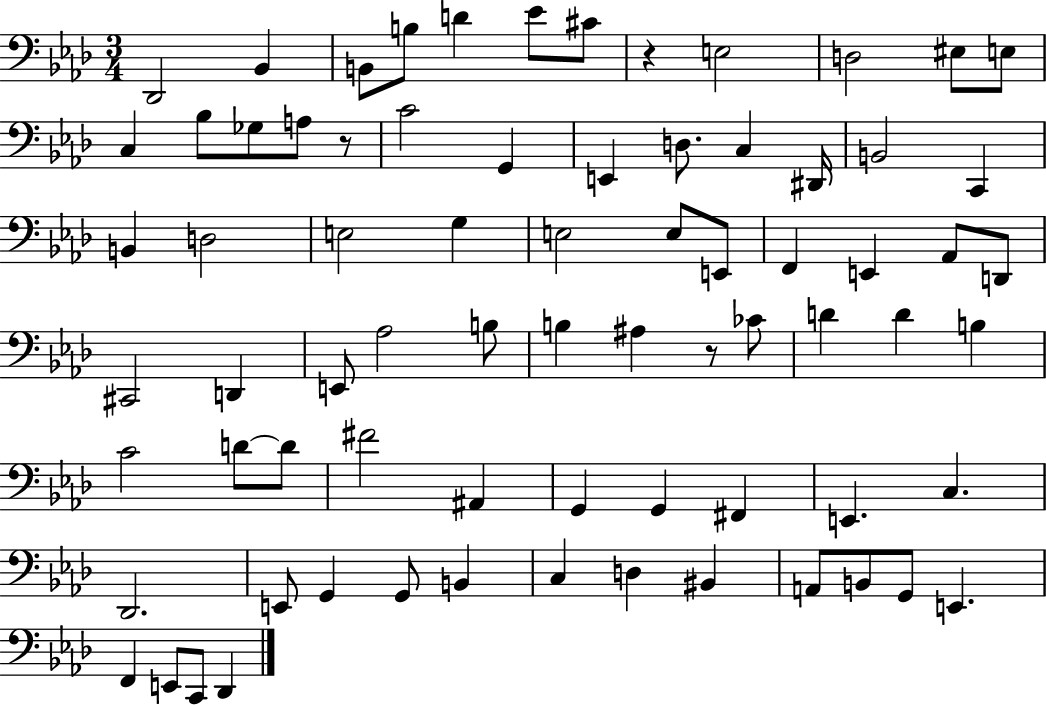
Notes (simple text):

Db2/h Bb2/q B2/e B3/e D4/q Eb4/e C#4/e R/q E3/h D3/h E#3/e E3/e C3/q Bb3/e Gb3/e A3/e R/e C4/h G2/q E2/q D3/e. C3/q D#2/s B2/h C2/q B2/q D3/h E3/h G3/q E3/h E3/e E2/e F2/q E2/q Ab2/e D2/e C#2/h D2/q E2/e Ab3/h B3/e B3/q A#3/q R/e Cb4/e D4/q D4/q B3/q C4/h D4/e D4/e F#4/h A#2/q G2/q G2/q F#2/q E2/q. C3/q. Db2/h. E2/e G2/q G2/e B2/q C3/q D3/q B#2/q A2/e B2/e G2/e E2/q. F2/q E2/e C2/e Db2/q